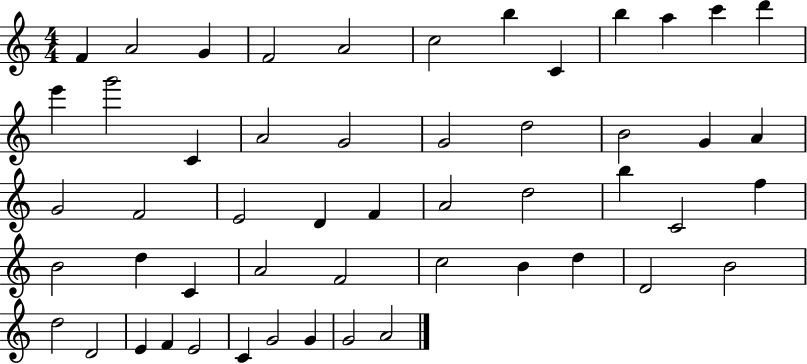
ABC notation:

X:1
T:
M:4/4
L:1/8
K:C
F2 A4 G2 | F4 A4 | c4 b2 C2 | b2 a2 c'2 d'2 |
e'2 g'4 C2 | A4 G4 | G4 d4 | B4 G2 A2 |
G4 F4 | E4 D2 F2 | A4 d4 | b2 C4 f2 |
B4 d2 C2 | A4 F4 | c4 B2 d2 | D4 B4 |
d4 D4 | E2 F2 E4 | C2 G4 G2 | G4 A4 |]